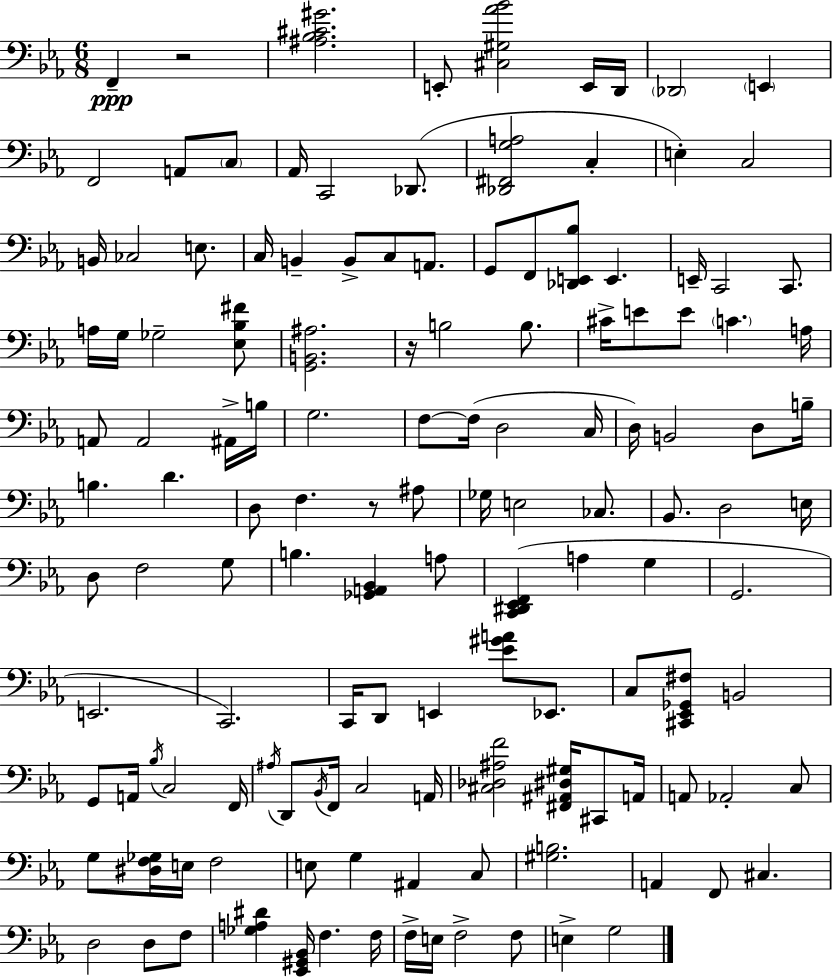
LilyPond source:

{
  \clef bass
  \numericTimeSignature
  \time 6/8
  \key ees \major
  f,4--\ppp r2 | <ais bes cis' gis'>2. | e,8-. <cis gis aes' bes'>2 e,16 d,16 | \parenthesize des,2 \parenthesize e,4 | \break f,2 a,8 \parenthesize c8 | aes,16 c,2 des,8.( | <des, fis, g a>2 c4-. | e4-.) c2 | \break b,16 ces2 e8. | c16 b,4-- b,8-> c8 a,8. | g,8 f,8 <des, e, bes>8 e,4. | e,16-- c,2 c,8. | \break a16 g16 ges2-- <ees bes fis'>8 | <g, b, ais>2. | r16 b2 b8. | cis'16-> e'8 e'8 \parenthesize c'4. a16 | \break a,8 a,2 ais,16-> b16 | g2. | f8~ f16( d2 c16 | d16) b,2 d8 b16-- | \break b4. d'4. | d8 f4. r8 ais8 | ges16 e2 ces8. | bes,8. d2 e16 | \break d8 f2 g8 | b4. <ges, a, bes,>4 a8 | <c, dis, ees, f,>4( a4 g4 | g,2. | \break e,2. | c,2.) | c,16 d,8 e,4 <ees' gis' a'>8 ees,8. | c8 <cis, ees, ges, fis>8 b,2 | \break g,8 a,16 \acciaccatura { bes16 } c2 f,16 | \acciaccatura { ais16 } d,8 \acciaccatura { bes,16 } f,16 c2 a,16 | <cis des ais f'>2 <fis, ais, dis gis>16 cis,8 a,16 | a,8 aes,2-. c8 | \break g8 <dis f ges>16 e16 f2 | e8 g4 ais,4 c8 | <gis b>2. | a,4 f,8 cis4. | \break d2 d8 f8 | <ges a dis'>4 <ees, gis, bes,>16 f4. f16 | f16-> e16 f2-> f8 | e4-> g2 | \break \bar "|."
}